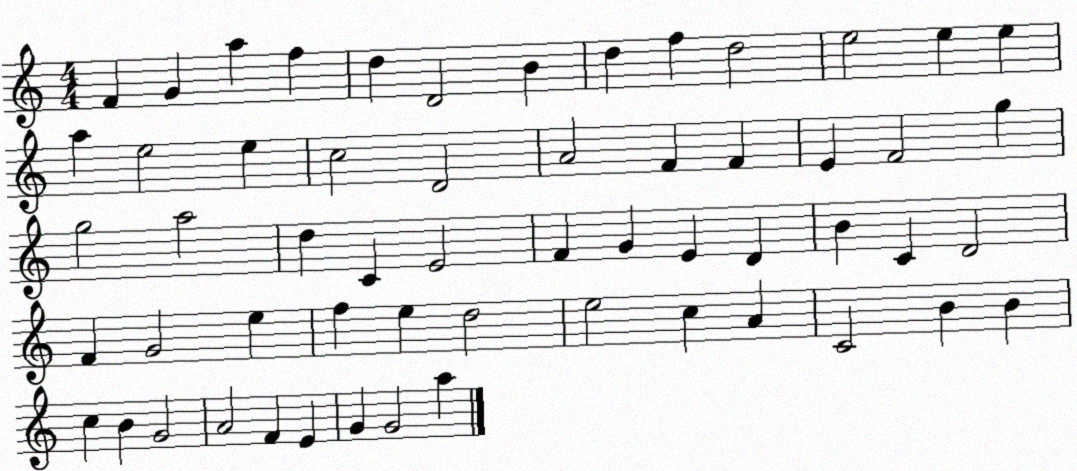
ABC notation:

X:1
T:
M:4/4
L:1/8
K:C
F2 G2 a2 f2 | d2 D4 B2 | d2 f2 d4 | e4 e2 e2 |
a2 e4 e2 | c4 D4 | A4 F2 F2 | E2 F4 g2 |
g4 a4 | d2 C2 E4 | F2 G2 E2 D2 | B2 C2 D4 |
F2 G4 e2 | f2 e2 d4 | e4 c2 A2 | C4 B2 B2 |
c2 B2 G4 | A4 F2 E2 | G2 G4 a2 |]